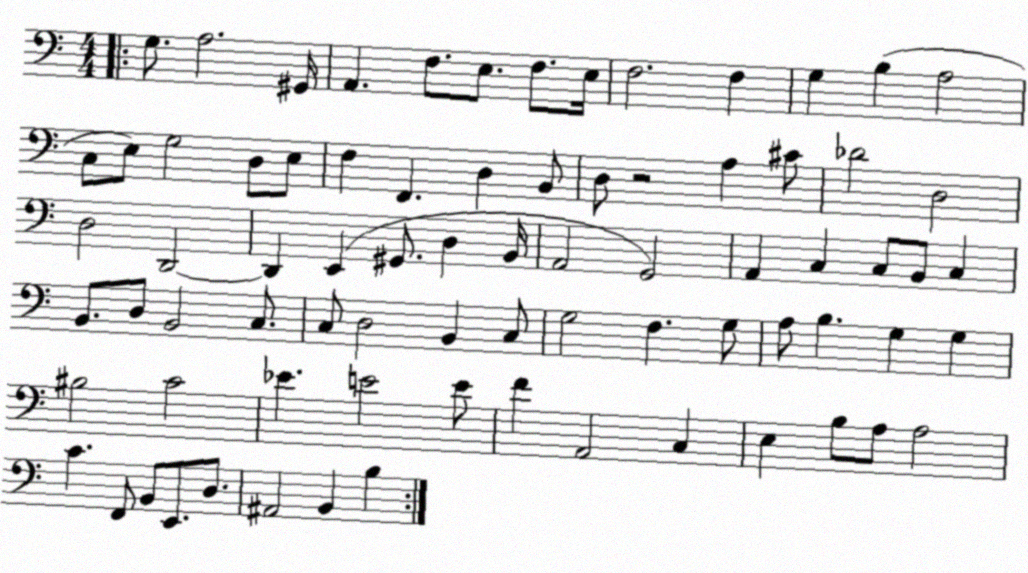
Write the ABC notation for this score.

X:1
T:
M:4/4
L:1/8
K:C clef=bass
|: G,3/2 A,6 ^G,,/2 | A,,3 F,3/2 E,3/2 F,3/2 E,/2 | F,6 F,2 | G,2 (B,2 A,4 |
C, E,) G,4 D, E, | F,2 F,,3 D,2 B,, | D, z4 A,2 ^C | _D4 =D,4 |
D,4 D,,4- | D,,2 (E,,2 ^G,,3/2 D,2 B,,/2 | A,,4 G,,4) | A,,2 C,2 C, B,, C,2 |
B,,3/2 D, B,,4 C,3/2 | C, D,4 B,,2 C, | G,4 F,3 G, | A, B,3 G,2 G,2 |
^B,4 C4 | _E3 =E4 =E | F2 A,,4 C,2 | E,2 B, A, A,4 |
C3 F,, B,, E,,3/2 D,3/2 | ^A,,4 B,,2 B,2 :|